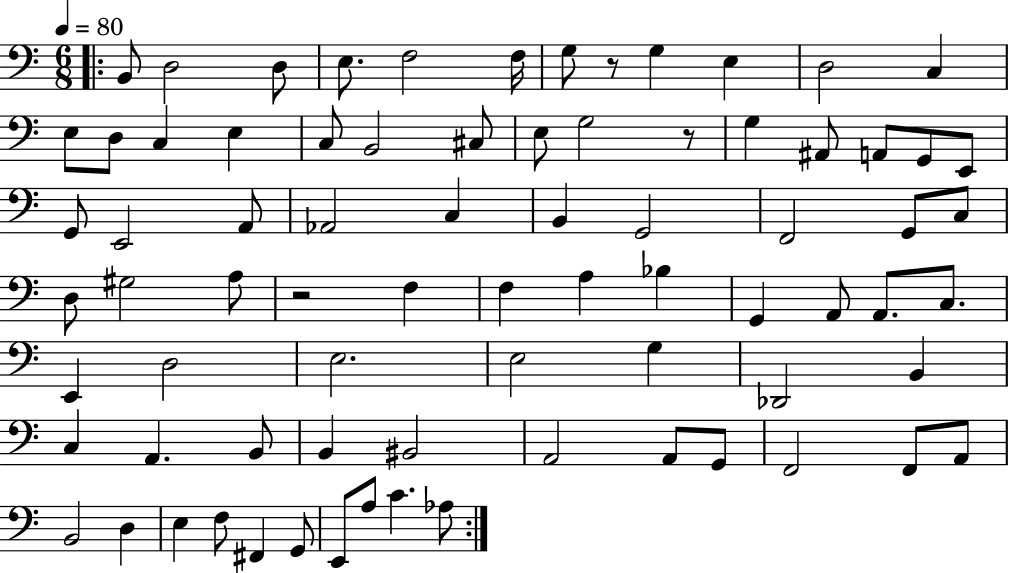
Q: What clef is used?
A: bass